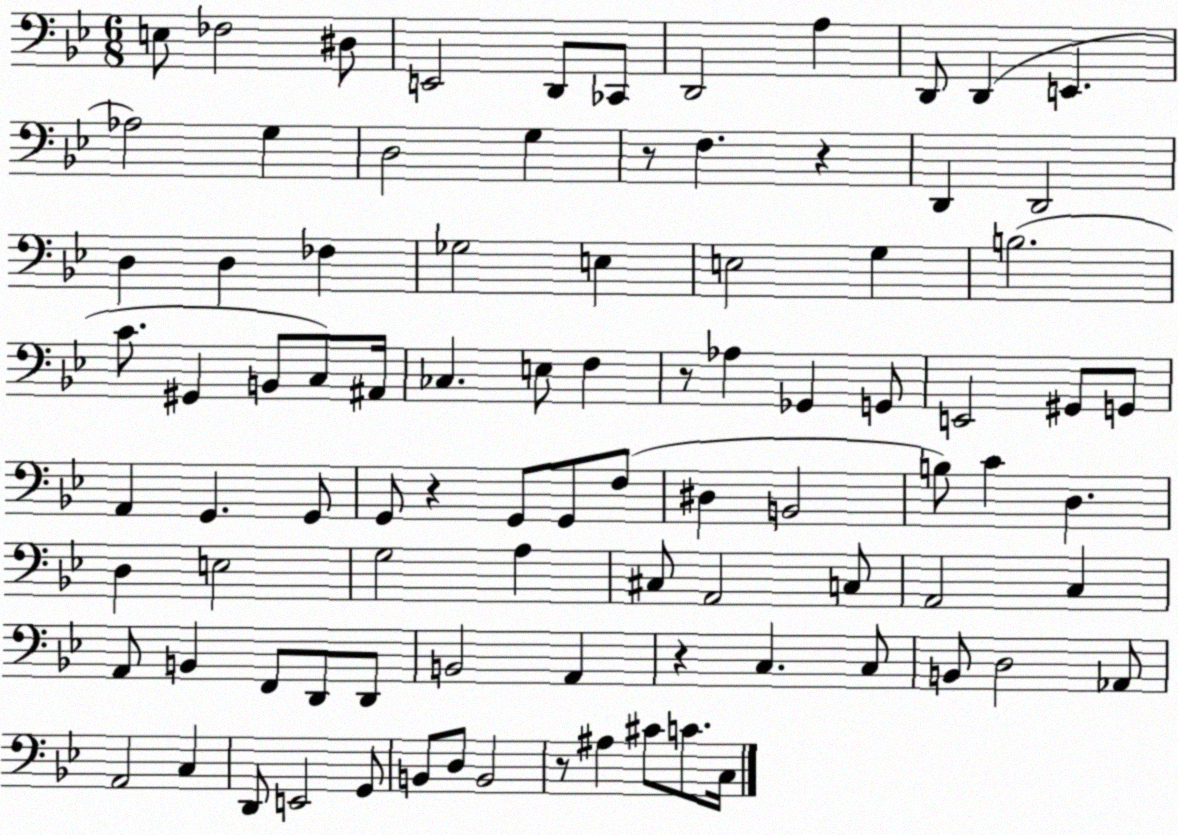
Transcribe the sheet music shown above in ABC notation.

X:1
T:
M:6/8
L:1/8
K:Bb clef=bass
=E, _F,4 ^D, | =E,,4 D,, _C,, | D,,4 A,2 | D,, (D,,2 =E,,3 |
_A,4) G,2 | D,4 G,2 | z F,3 z2 | D,,2 D,,4 |
D,2 D,2 _F,2 | _G,4 =E,2 | =E,4 G,2 | (=B,6 |
C3/2 ^G,,2 =B,, C,) ^A,,/2 | _C,3 =E, F,2 | z _A,2 _G,,2 =G,, | =E,,4 ^G,, =G,, |
A,,2 G,,3 G,, | G,, z2 G,, G,, (F, | ^D,2 =B,,4 | =B,) C2 D,3 |
D,2 =E,4 | G,4 A,2 | ^C, A,,4 =C, | A,,4 C,2 |
A,, =B,,2 F,, D,, D,, | =B,,4 A,,2 | z2 C,3 C, | =B,, D,4 _A,, |
A,,4 C,2 | D,, =E,,4 G,, | =B,, D, =B,,4 | z ^A,2 ^C =C3/2 =C,/2 |]